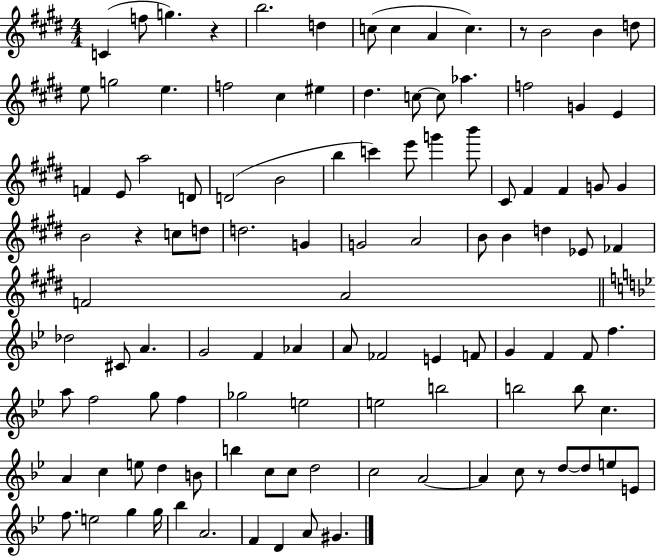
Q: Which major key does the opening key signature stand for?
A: E major